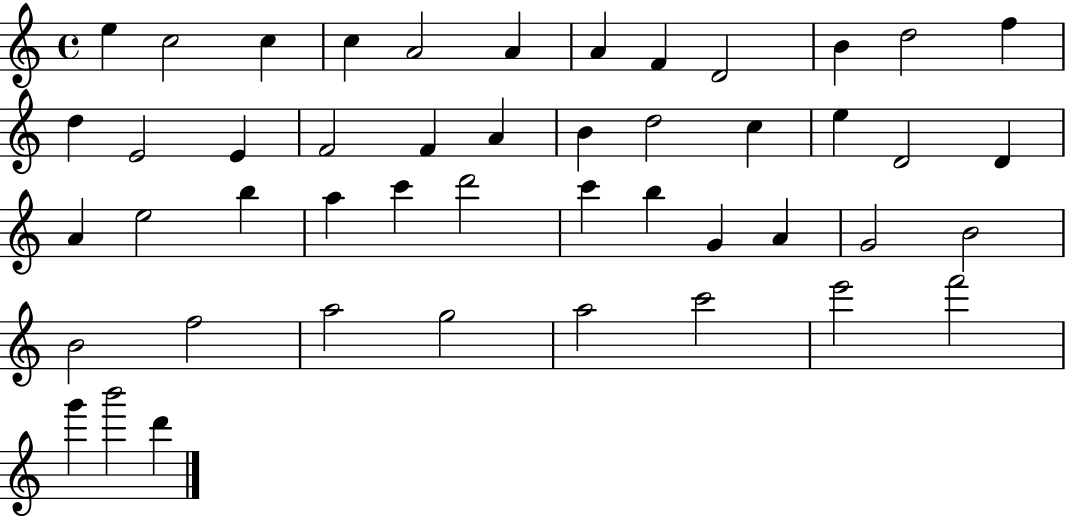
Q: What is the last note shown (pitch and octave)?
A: D6